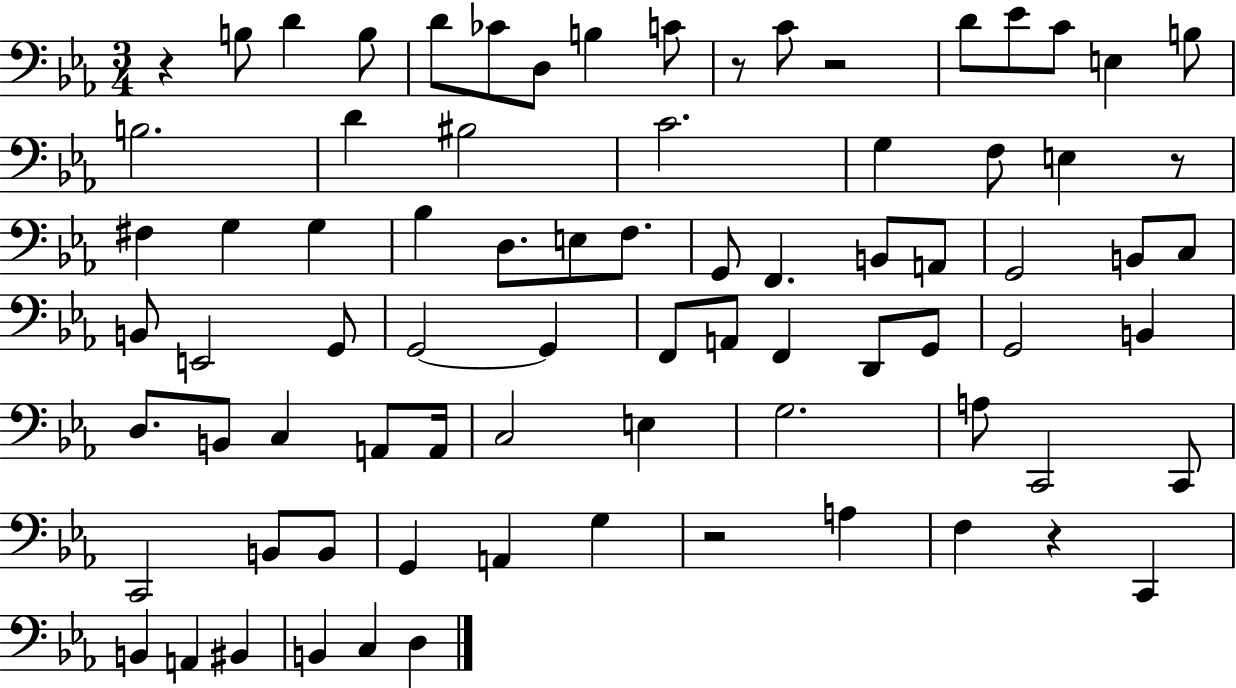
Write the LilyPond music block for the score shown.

{
  \clef bass
  \numericTimeSignature
  \time 3/4
  \key ees \major
  r4 b8 d'4 b8 | d'8 ces'8 d8 b4 c'8 | r8 c'8 r2 | d'8 ees'8 c'8 e4 b8 | \break b2. | d'4 bis2 | c'2. | g4 f8 e4 r8 | \break fis4 g4 g4 | bes4 d8. e8 f8. | g,8 f,4. b,8 a,8 | g,2 b,8 c8 | \break b,8 e,2 g,8 | g,2~ g,4 | f,8 a,8 f,4 d,8 g,8 | g,2 b,4 | \break d8. b,8 c4 a,8 a,16 | c2 e4 | g2. | a8 c,2 c,8 | \break c,2 b,8 b,8 | g,4 a,4 g4 | r2 a4 | f4 r4 c,4 | \break b,4 a,4 bis,4 | b,4 c4 d4 | \bar "|."
}